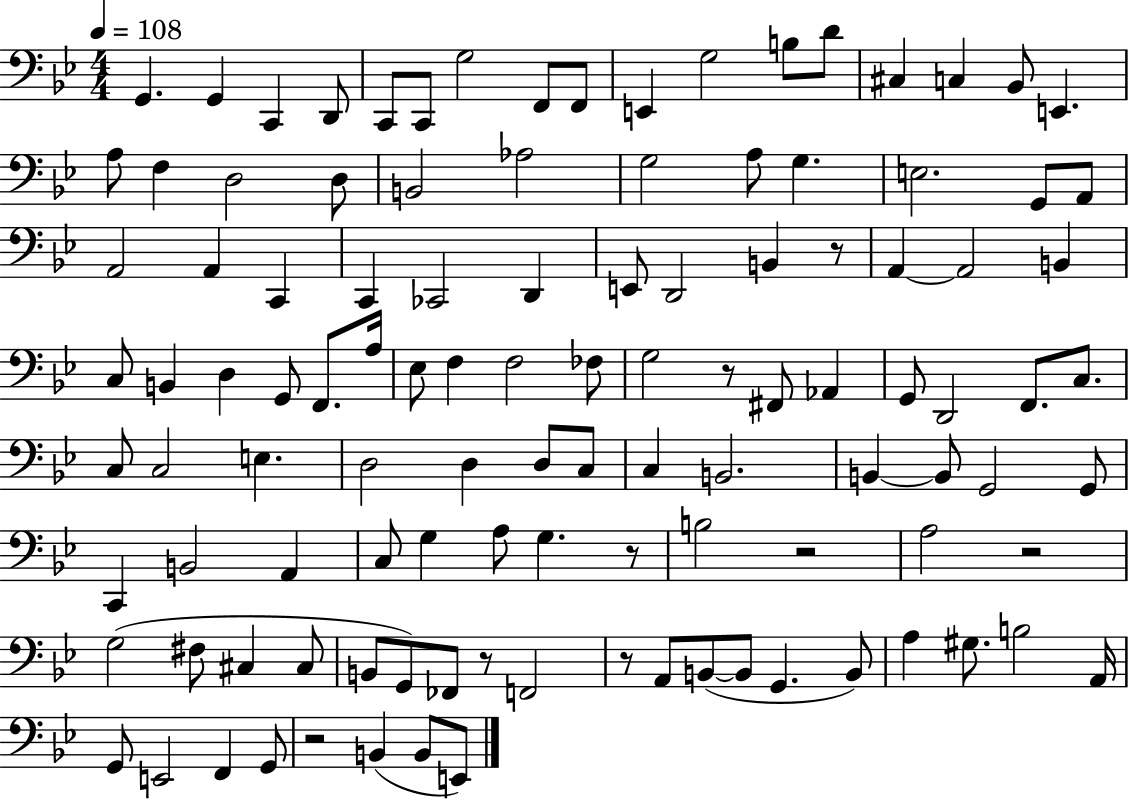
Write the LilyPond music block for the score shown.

{
  \clef bass
  \numericTimeSignature
  \time 4/4
  \key bes \major
  \tempo 4 = 108
  g,4. g,4 c,4 d,8 | c,8 c,8 g2 f,8 f,8 | e,4 g2 b8 d'8 | cis4 c4 bes,8 e,4. | \break a8 f4 d2 d8 | b,2 aes2 | g2 a8 g4. | e2. g,8 a,8 | \break a,2 a,4 c,4 | c,4 ces,2 d,4 | e,8 d,2 b,4 r8 | a,4~ a,2 b,4 | \break c8 b,4 d4 g,8 f,8. a16 | ees8 f4 f2 fes8 | g2 r8 fis,8 aes,4 | g,8 d,2 f,8. c8. | \break c8 c2 e4. | d2 d4 d8 c8 | c4 b,2. | b,4~ b,8 g,2 g,8 | \break c,4 b,2 a,4 | c8 g4 a8 g4. r8 | b2 r2 | a2 r2 | \break g2( fis8 cis4 cis8 | b,8 g,8) fes,8 r8 f,2 | r8 a,8 b,8~( b,8 g,4. b,8) | a4 gis8. b2 a,16 | \break g,8 e,2 f,4 g,8 | r2 b,4( b,8 e,8) | \bar "|."
}